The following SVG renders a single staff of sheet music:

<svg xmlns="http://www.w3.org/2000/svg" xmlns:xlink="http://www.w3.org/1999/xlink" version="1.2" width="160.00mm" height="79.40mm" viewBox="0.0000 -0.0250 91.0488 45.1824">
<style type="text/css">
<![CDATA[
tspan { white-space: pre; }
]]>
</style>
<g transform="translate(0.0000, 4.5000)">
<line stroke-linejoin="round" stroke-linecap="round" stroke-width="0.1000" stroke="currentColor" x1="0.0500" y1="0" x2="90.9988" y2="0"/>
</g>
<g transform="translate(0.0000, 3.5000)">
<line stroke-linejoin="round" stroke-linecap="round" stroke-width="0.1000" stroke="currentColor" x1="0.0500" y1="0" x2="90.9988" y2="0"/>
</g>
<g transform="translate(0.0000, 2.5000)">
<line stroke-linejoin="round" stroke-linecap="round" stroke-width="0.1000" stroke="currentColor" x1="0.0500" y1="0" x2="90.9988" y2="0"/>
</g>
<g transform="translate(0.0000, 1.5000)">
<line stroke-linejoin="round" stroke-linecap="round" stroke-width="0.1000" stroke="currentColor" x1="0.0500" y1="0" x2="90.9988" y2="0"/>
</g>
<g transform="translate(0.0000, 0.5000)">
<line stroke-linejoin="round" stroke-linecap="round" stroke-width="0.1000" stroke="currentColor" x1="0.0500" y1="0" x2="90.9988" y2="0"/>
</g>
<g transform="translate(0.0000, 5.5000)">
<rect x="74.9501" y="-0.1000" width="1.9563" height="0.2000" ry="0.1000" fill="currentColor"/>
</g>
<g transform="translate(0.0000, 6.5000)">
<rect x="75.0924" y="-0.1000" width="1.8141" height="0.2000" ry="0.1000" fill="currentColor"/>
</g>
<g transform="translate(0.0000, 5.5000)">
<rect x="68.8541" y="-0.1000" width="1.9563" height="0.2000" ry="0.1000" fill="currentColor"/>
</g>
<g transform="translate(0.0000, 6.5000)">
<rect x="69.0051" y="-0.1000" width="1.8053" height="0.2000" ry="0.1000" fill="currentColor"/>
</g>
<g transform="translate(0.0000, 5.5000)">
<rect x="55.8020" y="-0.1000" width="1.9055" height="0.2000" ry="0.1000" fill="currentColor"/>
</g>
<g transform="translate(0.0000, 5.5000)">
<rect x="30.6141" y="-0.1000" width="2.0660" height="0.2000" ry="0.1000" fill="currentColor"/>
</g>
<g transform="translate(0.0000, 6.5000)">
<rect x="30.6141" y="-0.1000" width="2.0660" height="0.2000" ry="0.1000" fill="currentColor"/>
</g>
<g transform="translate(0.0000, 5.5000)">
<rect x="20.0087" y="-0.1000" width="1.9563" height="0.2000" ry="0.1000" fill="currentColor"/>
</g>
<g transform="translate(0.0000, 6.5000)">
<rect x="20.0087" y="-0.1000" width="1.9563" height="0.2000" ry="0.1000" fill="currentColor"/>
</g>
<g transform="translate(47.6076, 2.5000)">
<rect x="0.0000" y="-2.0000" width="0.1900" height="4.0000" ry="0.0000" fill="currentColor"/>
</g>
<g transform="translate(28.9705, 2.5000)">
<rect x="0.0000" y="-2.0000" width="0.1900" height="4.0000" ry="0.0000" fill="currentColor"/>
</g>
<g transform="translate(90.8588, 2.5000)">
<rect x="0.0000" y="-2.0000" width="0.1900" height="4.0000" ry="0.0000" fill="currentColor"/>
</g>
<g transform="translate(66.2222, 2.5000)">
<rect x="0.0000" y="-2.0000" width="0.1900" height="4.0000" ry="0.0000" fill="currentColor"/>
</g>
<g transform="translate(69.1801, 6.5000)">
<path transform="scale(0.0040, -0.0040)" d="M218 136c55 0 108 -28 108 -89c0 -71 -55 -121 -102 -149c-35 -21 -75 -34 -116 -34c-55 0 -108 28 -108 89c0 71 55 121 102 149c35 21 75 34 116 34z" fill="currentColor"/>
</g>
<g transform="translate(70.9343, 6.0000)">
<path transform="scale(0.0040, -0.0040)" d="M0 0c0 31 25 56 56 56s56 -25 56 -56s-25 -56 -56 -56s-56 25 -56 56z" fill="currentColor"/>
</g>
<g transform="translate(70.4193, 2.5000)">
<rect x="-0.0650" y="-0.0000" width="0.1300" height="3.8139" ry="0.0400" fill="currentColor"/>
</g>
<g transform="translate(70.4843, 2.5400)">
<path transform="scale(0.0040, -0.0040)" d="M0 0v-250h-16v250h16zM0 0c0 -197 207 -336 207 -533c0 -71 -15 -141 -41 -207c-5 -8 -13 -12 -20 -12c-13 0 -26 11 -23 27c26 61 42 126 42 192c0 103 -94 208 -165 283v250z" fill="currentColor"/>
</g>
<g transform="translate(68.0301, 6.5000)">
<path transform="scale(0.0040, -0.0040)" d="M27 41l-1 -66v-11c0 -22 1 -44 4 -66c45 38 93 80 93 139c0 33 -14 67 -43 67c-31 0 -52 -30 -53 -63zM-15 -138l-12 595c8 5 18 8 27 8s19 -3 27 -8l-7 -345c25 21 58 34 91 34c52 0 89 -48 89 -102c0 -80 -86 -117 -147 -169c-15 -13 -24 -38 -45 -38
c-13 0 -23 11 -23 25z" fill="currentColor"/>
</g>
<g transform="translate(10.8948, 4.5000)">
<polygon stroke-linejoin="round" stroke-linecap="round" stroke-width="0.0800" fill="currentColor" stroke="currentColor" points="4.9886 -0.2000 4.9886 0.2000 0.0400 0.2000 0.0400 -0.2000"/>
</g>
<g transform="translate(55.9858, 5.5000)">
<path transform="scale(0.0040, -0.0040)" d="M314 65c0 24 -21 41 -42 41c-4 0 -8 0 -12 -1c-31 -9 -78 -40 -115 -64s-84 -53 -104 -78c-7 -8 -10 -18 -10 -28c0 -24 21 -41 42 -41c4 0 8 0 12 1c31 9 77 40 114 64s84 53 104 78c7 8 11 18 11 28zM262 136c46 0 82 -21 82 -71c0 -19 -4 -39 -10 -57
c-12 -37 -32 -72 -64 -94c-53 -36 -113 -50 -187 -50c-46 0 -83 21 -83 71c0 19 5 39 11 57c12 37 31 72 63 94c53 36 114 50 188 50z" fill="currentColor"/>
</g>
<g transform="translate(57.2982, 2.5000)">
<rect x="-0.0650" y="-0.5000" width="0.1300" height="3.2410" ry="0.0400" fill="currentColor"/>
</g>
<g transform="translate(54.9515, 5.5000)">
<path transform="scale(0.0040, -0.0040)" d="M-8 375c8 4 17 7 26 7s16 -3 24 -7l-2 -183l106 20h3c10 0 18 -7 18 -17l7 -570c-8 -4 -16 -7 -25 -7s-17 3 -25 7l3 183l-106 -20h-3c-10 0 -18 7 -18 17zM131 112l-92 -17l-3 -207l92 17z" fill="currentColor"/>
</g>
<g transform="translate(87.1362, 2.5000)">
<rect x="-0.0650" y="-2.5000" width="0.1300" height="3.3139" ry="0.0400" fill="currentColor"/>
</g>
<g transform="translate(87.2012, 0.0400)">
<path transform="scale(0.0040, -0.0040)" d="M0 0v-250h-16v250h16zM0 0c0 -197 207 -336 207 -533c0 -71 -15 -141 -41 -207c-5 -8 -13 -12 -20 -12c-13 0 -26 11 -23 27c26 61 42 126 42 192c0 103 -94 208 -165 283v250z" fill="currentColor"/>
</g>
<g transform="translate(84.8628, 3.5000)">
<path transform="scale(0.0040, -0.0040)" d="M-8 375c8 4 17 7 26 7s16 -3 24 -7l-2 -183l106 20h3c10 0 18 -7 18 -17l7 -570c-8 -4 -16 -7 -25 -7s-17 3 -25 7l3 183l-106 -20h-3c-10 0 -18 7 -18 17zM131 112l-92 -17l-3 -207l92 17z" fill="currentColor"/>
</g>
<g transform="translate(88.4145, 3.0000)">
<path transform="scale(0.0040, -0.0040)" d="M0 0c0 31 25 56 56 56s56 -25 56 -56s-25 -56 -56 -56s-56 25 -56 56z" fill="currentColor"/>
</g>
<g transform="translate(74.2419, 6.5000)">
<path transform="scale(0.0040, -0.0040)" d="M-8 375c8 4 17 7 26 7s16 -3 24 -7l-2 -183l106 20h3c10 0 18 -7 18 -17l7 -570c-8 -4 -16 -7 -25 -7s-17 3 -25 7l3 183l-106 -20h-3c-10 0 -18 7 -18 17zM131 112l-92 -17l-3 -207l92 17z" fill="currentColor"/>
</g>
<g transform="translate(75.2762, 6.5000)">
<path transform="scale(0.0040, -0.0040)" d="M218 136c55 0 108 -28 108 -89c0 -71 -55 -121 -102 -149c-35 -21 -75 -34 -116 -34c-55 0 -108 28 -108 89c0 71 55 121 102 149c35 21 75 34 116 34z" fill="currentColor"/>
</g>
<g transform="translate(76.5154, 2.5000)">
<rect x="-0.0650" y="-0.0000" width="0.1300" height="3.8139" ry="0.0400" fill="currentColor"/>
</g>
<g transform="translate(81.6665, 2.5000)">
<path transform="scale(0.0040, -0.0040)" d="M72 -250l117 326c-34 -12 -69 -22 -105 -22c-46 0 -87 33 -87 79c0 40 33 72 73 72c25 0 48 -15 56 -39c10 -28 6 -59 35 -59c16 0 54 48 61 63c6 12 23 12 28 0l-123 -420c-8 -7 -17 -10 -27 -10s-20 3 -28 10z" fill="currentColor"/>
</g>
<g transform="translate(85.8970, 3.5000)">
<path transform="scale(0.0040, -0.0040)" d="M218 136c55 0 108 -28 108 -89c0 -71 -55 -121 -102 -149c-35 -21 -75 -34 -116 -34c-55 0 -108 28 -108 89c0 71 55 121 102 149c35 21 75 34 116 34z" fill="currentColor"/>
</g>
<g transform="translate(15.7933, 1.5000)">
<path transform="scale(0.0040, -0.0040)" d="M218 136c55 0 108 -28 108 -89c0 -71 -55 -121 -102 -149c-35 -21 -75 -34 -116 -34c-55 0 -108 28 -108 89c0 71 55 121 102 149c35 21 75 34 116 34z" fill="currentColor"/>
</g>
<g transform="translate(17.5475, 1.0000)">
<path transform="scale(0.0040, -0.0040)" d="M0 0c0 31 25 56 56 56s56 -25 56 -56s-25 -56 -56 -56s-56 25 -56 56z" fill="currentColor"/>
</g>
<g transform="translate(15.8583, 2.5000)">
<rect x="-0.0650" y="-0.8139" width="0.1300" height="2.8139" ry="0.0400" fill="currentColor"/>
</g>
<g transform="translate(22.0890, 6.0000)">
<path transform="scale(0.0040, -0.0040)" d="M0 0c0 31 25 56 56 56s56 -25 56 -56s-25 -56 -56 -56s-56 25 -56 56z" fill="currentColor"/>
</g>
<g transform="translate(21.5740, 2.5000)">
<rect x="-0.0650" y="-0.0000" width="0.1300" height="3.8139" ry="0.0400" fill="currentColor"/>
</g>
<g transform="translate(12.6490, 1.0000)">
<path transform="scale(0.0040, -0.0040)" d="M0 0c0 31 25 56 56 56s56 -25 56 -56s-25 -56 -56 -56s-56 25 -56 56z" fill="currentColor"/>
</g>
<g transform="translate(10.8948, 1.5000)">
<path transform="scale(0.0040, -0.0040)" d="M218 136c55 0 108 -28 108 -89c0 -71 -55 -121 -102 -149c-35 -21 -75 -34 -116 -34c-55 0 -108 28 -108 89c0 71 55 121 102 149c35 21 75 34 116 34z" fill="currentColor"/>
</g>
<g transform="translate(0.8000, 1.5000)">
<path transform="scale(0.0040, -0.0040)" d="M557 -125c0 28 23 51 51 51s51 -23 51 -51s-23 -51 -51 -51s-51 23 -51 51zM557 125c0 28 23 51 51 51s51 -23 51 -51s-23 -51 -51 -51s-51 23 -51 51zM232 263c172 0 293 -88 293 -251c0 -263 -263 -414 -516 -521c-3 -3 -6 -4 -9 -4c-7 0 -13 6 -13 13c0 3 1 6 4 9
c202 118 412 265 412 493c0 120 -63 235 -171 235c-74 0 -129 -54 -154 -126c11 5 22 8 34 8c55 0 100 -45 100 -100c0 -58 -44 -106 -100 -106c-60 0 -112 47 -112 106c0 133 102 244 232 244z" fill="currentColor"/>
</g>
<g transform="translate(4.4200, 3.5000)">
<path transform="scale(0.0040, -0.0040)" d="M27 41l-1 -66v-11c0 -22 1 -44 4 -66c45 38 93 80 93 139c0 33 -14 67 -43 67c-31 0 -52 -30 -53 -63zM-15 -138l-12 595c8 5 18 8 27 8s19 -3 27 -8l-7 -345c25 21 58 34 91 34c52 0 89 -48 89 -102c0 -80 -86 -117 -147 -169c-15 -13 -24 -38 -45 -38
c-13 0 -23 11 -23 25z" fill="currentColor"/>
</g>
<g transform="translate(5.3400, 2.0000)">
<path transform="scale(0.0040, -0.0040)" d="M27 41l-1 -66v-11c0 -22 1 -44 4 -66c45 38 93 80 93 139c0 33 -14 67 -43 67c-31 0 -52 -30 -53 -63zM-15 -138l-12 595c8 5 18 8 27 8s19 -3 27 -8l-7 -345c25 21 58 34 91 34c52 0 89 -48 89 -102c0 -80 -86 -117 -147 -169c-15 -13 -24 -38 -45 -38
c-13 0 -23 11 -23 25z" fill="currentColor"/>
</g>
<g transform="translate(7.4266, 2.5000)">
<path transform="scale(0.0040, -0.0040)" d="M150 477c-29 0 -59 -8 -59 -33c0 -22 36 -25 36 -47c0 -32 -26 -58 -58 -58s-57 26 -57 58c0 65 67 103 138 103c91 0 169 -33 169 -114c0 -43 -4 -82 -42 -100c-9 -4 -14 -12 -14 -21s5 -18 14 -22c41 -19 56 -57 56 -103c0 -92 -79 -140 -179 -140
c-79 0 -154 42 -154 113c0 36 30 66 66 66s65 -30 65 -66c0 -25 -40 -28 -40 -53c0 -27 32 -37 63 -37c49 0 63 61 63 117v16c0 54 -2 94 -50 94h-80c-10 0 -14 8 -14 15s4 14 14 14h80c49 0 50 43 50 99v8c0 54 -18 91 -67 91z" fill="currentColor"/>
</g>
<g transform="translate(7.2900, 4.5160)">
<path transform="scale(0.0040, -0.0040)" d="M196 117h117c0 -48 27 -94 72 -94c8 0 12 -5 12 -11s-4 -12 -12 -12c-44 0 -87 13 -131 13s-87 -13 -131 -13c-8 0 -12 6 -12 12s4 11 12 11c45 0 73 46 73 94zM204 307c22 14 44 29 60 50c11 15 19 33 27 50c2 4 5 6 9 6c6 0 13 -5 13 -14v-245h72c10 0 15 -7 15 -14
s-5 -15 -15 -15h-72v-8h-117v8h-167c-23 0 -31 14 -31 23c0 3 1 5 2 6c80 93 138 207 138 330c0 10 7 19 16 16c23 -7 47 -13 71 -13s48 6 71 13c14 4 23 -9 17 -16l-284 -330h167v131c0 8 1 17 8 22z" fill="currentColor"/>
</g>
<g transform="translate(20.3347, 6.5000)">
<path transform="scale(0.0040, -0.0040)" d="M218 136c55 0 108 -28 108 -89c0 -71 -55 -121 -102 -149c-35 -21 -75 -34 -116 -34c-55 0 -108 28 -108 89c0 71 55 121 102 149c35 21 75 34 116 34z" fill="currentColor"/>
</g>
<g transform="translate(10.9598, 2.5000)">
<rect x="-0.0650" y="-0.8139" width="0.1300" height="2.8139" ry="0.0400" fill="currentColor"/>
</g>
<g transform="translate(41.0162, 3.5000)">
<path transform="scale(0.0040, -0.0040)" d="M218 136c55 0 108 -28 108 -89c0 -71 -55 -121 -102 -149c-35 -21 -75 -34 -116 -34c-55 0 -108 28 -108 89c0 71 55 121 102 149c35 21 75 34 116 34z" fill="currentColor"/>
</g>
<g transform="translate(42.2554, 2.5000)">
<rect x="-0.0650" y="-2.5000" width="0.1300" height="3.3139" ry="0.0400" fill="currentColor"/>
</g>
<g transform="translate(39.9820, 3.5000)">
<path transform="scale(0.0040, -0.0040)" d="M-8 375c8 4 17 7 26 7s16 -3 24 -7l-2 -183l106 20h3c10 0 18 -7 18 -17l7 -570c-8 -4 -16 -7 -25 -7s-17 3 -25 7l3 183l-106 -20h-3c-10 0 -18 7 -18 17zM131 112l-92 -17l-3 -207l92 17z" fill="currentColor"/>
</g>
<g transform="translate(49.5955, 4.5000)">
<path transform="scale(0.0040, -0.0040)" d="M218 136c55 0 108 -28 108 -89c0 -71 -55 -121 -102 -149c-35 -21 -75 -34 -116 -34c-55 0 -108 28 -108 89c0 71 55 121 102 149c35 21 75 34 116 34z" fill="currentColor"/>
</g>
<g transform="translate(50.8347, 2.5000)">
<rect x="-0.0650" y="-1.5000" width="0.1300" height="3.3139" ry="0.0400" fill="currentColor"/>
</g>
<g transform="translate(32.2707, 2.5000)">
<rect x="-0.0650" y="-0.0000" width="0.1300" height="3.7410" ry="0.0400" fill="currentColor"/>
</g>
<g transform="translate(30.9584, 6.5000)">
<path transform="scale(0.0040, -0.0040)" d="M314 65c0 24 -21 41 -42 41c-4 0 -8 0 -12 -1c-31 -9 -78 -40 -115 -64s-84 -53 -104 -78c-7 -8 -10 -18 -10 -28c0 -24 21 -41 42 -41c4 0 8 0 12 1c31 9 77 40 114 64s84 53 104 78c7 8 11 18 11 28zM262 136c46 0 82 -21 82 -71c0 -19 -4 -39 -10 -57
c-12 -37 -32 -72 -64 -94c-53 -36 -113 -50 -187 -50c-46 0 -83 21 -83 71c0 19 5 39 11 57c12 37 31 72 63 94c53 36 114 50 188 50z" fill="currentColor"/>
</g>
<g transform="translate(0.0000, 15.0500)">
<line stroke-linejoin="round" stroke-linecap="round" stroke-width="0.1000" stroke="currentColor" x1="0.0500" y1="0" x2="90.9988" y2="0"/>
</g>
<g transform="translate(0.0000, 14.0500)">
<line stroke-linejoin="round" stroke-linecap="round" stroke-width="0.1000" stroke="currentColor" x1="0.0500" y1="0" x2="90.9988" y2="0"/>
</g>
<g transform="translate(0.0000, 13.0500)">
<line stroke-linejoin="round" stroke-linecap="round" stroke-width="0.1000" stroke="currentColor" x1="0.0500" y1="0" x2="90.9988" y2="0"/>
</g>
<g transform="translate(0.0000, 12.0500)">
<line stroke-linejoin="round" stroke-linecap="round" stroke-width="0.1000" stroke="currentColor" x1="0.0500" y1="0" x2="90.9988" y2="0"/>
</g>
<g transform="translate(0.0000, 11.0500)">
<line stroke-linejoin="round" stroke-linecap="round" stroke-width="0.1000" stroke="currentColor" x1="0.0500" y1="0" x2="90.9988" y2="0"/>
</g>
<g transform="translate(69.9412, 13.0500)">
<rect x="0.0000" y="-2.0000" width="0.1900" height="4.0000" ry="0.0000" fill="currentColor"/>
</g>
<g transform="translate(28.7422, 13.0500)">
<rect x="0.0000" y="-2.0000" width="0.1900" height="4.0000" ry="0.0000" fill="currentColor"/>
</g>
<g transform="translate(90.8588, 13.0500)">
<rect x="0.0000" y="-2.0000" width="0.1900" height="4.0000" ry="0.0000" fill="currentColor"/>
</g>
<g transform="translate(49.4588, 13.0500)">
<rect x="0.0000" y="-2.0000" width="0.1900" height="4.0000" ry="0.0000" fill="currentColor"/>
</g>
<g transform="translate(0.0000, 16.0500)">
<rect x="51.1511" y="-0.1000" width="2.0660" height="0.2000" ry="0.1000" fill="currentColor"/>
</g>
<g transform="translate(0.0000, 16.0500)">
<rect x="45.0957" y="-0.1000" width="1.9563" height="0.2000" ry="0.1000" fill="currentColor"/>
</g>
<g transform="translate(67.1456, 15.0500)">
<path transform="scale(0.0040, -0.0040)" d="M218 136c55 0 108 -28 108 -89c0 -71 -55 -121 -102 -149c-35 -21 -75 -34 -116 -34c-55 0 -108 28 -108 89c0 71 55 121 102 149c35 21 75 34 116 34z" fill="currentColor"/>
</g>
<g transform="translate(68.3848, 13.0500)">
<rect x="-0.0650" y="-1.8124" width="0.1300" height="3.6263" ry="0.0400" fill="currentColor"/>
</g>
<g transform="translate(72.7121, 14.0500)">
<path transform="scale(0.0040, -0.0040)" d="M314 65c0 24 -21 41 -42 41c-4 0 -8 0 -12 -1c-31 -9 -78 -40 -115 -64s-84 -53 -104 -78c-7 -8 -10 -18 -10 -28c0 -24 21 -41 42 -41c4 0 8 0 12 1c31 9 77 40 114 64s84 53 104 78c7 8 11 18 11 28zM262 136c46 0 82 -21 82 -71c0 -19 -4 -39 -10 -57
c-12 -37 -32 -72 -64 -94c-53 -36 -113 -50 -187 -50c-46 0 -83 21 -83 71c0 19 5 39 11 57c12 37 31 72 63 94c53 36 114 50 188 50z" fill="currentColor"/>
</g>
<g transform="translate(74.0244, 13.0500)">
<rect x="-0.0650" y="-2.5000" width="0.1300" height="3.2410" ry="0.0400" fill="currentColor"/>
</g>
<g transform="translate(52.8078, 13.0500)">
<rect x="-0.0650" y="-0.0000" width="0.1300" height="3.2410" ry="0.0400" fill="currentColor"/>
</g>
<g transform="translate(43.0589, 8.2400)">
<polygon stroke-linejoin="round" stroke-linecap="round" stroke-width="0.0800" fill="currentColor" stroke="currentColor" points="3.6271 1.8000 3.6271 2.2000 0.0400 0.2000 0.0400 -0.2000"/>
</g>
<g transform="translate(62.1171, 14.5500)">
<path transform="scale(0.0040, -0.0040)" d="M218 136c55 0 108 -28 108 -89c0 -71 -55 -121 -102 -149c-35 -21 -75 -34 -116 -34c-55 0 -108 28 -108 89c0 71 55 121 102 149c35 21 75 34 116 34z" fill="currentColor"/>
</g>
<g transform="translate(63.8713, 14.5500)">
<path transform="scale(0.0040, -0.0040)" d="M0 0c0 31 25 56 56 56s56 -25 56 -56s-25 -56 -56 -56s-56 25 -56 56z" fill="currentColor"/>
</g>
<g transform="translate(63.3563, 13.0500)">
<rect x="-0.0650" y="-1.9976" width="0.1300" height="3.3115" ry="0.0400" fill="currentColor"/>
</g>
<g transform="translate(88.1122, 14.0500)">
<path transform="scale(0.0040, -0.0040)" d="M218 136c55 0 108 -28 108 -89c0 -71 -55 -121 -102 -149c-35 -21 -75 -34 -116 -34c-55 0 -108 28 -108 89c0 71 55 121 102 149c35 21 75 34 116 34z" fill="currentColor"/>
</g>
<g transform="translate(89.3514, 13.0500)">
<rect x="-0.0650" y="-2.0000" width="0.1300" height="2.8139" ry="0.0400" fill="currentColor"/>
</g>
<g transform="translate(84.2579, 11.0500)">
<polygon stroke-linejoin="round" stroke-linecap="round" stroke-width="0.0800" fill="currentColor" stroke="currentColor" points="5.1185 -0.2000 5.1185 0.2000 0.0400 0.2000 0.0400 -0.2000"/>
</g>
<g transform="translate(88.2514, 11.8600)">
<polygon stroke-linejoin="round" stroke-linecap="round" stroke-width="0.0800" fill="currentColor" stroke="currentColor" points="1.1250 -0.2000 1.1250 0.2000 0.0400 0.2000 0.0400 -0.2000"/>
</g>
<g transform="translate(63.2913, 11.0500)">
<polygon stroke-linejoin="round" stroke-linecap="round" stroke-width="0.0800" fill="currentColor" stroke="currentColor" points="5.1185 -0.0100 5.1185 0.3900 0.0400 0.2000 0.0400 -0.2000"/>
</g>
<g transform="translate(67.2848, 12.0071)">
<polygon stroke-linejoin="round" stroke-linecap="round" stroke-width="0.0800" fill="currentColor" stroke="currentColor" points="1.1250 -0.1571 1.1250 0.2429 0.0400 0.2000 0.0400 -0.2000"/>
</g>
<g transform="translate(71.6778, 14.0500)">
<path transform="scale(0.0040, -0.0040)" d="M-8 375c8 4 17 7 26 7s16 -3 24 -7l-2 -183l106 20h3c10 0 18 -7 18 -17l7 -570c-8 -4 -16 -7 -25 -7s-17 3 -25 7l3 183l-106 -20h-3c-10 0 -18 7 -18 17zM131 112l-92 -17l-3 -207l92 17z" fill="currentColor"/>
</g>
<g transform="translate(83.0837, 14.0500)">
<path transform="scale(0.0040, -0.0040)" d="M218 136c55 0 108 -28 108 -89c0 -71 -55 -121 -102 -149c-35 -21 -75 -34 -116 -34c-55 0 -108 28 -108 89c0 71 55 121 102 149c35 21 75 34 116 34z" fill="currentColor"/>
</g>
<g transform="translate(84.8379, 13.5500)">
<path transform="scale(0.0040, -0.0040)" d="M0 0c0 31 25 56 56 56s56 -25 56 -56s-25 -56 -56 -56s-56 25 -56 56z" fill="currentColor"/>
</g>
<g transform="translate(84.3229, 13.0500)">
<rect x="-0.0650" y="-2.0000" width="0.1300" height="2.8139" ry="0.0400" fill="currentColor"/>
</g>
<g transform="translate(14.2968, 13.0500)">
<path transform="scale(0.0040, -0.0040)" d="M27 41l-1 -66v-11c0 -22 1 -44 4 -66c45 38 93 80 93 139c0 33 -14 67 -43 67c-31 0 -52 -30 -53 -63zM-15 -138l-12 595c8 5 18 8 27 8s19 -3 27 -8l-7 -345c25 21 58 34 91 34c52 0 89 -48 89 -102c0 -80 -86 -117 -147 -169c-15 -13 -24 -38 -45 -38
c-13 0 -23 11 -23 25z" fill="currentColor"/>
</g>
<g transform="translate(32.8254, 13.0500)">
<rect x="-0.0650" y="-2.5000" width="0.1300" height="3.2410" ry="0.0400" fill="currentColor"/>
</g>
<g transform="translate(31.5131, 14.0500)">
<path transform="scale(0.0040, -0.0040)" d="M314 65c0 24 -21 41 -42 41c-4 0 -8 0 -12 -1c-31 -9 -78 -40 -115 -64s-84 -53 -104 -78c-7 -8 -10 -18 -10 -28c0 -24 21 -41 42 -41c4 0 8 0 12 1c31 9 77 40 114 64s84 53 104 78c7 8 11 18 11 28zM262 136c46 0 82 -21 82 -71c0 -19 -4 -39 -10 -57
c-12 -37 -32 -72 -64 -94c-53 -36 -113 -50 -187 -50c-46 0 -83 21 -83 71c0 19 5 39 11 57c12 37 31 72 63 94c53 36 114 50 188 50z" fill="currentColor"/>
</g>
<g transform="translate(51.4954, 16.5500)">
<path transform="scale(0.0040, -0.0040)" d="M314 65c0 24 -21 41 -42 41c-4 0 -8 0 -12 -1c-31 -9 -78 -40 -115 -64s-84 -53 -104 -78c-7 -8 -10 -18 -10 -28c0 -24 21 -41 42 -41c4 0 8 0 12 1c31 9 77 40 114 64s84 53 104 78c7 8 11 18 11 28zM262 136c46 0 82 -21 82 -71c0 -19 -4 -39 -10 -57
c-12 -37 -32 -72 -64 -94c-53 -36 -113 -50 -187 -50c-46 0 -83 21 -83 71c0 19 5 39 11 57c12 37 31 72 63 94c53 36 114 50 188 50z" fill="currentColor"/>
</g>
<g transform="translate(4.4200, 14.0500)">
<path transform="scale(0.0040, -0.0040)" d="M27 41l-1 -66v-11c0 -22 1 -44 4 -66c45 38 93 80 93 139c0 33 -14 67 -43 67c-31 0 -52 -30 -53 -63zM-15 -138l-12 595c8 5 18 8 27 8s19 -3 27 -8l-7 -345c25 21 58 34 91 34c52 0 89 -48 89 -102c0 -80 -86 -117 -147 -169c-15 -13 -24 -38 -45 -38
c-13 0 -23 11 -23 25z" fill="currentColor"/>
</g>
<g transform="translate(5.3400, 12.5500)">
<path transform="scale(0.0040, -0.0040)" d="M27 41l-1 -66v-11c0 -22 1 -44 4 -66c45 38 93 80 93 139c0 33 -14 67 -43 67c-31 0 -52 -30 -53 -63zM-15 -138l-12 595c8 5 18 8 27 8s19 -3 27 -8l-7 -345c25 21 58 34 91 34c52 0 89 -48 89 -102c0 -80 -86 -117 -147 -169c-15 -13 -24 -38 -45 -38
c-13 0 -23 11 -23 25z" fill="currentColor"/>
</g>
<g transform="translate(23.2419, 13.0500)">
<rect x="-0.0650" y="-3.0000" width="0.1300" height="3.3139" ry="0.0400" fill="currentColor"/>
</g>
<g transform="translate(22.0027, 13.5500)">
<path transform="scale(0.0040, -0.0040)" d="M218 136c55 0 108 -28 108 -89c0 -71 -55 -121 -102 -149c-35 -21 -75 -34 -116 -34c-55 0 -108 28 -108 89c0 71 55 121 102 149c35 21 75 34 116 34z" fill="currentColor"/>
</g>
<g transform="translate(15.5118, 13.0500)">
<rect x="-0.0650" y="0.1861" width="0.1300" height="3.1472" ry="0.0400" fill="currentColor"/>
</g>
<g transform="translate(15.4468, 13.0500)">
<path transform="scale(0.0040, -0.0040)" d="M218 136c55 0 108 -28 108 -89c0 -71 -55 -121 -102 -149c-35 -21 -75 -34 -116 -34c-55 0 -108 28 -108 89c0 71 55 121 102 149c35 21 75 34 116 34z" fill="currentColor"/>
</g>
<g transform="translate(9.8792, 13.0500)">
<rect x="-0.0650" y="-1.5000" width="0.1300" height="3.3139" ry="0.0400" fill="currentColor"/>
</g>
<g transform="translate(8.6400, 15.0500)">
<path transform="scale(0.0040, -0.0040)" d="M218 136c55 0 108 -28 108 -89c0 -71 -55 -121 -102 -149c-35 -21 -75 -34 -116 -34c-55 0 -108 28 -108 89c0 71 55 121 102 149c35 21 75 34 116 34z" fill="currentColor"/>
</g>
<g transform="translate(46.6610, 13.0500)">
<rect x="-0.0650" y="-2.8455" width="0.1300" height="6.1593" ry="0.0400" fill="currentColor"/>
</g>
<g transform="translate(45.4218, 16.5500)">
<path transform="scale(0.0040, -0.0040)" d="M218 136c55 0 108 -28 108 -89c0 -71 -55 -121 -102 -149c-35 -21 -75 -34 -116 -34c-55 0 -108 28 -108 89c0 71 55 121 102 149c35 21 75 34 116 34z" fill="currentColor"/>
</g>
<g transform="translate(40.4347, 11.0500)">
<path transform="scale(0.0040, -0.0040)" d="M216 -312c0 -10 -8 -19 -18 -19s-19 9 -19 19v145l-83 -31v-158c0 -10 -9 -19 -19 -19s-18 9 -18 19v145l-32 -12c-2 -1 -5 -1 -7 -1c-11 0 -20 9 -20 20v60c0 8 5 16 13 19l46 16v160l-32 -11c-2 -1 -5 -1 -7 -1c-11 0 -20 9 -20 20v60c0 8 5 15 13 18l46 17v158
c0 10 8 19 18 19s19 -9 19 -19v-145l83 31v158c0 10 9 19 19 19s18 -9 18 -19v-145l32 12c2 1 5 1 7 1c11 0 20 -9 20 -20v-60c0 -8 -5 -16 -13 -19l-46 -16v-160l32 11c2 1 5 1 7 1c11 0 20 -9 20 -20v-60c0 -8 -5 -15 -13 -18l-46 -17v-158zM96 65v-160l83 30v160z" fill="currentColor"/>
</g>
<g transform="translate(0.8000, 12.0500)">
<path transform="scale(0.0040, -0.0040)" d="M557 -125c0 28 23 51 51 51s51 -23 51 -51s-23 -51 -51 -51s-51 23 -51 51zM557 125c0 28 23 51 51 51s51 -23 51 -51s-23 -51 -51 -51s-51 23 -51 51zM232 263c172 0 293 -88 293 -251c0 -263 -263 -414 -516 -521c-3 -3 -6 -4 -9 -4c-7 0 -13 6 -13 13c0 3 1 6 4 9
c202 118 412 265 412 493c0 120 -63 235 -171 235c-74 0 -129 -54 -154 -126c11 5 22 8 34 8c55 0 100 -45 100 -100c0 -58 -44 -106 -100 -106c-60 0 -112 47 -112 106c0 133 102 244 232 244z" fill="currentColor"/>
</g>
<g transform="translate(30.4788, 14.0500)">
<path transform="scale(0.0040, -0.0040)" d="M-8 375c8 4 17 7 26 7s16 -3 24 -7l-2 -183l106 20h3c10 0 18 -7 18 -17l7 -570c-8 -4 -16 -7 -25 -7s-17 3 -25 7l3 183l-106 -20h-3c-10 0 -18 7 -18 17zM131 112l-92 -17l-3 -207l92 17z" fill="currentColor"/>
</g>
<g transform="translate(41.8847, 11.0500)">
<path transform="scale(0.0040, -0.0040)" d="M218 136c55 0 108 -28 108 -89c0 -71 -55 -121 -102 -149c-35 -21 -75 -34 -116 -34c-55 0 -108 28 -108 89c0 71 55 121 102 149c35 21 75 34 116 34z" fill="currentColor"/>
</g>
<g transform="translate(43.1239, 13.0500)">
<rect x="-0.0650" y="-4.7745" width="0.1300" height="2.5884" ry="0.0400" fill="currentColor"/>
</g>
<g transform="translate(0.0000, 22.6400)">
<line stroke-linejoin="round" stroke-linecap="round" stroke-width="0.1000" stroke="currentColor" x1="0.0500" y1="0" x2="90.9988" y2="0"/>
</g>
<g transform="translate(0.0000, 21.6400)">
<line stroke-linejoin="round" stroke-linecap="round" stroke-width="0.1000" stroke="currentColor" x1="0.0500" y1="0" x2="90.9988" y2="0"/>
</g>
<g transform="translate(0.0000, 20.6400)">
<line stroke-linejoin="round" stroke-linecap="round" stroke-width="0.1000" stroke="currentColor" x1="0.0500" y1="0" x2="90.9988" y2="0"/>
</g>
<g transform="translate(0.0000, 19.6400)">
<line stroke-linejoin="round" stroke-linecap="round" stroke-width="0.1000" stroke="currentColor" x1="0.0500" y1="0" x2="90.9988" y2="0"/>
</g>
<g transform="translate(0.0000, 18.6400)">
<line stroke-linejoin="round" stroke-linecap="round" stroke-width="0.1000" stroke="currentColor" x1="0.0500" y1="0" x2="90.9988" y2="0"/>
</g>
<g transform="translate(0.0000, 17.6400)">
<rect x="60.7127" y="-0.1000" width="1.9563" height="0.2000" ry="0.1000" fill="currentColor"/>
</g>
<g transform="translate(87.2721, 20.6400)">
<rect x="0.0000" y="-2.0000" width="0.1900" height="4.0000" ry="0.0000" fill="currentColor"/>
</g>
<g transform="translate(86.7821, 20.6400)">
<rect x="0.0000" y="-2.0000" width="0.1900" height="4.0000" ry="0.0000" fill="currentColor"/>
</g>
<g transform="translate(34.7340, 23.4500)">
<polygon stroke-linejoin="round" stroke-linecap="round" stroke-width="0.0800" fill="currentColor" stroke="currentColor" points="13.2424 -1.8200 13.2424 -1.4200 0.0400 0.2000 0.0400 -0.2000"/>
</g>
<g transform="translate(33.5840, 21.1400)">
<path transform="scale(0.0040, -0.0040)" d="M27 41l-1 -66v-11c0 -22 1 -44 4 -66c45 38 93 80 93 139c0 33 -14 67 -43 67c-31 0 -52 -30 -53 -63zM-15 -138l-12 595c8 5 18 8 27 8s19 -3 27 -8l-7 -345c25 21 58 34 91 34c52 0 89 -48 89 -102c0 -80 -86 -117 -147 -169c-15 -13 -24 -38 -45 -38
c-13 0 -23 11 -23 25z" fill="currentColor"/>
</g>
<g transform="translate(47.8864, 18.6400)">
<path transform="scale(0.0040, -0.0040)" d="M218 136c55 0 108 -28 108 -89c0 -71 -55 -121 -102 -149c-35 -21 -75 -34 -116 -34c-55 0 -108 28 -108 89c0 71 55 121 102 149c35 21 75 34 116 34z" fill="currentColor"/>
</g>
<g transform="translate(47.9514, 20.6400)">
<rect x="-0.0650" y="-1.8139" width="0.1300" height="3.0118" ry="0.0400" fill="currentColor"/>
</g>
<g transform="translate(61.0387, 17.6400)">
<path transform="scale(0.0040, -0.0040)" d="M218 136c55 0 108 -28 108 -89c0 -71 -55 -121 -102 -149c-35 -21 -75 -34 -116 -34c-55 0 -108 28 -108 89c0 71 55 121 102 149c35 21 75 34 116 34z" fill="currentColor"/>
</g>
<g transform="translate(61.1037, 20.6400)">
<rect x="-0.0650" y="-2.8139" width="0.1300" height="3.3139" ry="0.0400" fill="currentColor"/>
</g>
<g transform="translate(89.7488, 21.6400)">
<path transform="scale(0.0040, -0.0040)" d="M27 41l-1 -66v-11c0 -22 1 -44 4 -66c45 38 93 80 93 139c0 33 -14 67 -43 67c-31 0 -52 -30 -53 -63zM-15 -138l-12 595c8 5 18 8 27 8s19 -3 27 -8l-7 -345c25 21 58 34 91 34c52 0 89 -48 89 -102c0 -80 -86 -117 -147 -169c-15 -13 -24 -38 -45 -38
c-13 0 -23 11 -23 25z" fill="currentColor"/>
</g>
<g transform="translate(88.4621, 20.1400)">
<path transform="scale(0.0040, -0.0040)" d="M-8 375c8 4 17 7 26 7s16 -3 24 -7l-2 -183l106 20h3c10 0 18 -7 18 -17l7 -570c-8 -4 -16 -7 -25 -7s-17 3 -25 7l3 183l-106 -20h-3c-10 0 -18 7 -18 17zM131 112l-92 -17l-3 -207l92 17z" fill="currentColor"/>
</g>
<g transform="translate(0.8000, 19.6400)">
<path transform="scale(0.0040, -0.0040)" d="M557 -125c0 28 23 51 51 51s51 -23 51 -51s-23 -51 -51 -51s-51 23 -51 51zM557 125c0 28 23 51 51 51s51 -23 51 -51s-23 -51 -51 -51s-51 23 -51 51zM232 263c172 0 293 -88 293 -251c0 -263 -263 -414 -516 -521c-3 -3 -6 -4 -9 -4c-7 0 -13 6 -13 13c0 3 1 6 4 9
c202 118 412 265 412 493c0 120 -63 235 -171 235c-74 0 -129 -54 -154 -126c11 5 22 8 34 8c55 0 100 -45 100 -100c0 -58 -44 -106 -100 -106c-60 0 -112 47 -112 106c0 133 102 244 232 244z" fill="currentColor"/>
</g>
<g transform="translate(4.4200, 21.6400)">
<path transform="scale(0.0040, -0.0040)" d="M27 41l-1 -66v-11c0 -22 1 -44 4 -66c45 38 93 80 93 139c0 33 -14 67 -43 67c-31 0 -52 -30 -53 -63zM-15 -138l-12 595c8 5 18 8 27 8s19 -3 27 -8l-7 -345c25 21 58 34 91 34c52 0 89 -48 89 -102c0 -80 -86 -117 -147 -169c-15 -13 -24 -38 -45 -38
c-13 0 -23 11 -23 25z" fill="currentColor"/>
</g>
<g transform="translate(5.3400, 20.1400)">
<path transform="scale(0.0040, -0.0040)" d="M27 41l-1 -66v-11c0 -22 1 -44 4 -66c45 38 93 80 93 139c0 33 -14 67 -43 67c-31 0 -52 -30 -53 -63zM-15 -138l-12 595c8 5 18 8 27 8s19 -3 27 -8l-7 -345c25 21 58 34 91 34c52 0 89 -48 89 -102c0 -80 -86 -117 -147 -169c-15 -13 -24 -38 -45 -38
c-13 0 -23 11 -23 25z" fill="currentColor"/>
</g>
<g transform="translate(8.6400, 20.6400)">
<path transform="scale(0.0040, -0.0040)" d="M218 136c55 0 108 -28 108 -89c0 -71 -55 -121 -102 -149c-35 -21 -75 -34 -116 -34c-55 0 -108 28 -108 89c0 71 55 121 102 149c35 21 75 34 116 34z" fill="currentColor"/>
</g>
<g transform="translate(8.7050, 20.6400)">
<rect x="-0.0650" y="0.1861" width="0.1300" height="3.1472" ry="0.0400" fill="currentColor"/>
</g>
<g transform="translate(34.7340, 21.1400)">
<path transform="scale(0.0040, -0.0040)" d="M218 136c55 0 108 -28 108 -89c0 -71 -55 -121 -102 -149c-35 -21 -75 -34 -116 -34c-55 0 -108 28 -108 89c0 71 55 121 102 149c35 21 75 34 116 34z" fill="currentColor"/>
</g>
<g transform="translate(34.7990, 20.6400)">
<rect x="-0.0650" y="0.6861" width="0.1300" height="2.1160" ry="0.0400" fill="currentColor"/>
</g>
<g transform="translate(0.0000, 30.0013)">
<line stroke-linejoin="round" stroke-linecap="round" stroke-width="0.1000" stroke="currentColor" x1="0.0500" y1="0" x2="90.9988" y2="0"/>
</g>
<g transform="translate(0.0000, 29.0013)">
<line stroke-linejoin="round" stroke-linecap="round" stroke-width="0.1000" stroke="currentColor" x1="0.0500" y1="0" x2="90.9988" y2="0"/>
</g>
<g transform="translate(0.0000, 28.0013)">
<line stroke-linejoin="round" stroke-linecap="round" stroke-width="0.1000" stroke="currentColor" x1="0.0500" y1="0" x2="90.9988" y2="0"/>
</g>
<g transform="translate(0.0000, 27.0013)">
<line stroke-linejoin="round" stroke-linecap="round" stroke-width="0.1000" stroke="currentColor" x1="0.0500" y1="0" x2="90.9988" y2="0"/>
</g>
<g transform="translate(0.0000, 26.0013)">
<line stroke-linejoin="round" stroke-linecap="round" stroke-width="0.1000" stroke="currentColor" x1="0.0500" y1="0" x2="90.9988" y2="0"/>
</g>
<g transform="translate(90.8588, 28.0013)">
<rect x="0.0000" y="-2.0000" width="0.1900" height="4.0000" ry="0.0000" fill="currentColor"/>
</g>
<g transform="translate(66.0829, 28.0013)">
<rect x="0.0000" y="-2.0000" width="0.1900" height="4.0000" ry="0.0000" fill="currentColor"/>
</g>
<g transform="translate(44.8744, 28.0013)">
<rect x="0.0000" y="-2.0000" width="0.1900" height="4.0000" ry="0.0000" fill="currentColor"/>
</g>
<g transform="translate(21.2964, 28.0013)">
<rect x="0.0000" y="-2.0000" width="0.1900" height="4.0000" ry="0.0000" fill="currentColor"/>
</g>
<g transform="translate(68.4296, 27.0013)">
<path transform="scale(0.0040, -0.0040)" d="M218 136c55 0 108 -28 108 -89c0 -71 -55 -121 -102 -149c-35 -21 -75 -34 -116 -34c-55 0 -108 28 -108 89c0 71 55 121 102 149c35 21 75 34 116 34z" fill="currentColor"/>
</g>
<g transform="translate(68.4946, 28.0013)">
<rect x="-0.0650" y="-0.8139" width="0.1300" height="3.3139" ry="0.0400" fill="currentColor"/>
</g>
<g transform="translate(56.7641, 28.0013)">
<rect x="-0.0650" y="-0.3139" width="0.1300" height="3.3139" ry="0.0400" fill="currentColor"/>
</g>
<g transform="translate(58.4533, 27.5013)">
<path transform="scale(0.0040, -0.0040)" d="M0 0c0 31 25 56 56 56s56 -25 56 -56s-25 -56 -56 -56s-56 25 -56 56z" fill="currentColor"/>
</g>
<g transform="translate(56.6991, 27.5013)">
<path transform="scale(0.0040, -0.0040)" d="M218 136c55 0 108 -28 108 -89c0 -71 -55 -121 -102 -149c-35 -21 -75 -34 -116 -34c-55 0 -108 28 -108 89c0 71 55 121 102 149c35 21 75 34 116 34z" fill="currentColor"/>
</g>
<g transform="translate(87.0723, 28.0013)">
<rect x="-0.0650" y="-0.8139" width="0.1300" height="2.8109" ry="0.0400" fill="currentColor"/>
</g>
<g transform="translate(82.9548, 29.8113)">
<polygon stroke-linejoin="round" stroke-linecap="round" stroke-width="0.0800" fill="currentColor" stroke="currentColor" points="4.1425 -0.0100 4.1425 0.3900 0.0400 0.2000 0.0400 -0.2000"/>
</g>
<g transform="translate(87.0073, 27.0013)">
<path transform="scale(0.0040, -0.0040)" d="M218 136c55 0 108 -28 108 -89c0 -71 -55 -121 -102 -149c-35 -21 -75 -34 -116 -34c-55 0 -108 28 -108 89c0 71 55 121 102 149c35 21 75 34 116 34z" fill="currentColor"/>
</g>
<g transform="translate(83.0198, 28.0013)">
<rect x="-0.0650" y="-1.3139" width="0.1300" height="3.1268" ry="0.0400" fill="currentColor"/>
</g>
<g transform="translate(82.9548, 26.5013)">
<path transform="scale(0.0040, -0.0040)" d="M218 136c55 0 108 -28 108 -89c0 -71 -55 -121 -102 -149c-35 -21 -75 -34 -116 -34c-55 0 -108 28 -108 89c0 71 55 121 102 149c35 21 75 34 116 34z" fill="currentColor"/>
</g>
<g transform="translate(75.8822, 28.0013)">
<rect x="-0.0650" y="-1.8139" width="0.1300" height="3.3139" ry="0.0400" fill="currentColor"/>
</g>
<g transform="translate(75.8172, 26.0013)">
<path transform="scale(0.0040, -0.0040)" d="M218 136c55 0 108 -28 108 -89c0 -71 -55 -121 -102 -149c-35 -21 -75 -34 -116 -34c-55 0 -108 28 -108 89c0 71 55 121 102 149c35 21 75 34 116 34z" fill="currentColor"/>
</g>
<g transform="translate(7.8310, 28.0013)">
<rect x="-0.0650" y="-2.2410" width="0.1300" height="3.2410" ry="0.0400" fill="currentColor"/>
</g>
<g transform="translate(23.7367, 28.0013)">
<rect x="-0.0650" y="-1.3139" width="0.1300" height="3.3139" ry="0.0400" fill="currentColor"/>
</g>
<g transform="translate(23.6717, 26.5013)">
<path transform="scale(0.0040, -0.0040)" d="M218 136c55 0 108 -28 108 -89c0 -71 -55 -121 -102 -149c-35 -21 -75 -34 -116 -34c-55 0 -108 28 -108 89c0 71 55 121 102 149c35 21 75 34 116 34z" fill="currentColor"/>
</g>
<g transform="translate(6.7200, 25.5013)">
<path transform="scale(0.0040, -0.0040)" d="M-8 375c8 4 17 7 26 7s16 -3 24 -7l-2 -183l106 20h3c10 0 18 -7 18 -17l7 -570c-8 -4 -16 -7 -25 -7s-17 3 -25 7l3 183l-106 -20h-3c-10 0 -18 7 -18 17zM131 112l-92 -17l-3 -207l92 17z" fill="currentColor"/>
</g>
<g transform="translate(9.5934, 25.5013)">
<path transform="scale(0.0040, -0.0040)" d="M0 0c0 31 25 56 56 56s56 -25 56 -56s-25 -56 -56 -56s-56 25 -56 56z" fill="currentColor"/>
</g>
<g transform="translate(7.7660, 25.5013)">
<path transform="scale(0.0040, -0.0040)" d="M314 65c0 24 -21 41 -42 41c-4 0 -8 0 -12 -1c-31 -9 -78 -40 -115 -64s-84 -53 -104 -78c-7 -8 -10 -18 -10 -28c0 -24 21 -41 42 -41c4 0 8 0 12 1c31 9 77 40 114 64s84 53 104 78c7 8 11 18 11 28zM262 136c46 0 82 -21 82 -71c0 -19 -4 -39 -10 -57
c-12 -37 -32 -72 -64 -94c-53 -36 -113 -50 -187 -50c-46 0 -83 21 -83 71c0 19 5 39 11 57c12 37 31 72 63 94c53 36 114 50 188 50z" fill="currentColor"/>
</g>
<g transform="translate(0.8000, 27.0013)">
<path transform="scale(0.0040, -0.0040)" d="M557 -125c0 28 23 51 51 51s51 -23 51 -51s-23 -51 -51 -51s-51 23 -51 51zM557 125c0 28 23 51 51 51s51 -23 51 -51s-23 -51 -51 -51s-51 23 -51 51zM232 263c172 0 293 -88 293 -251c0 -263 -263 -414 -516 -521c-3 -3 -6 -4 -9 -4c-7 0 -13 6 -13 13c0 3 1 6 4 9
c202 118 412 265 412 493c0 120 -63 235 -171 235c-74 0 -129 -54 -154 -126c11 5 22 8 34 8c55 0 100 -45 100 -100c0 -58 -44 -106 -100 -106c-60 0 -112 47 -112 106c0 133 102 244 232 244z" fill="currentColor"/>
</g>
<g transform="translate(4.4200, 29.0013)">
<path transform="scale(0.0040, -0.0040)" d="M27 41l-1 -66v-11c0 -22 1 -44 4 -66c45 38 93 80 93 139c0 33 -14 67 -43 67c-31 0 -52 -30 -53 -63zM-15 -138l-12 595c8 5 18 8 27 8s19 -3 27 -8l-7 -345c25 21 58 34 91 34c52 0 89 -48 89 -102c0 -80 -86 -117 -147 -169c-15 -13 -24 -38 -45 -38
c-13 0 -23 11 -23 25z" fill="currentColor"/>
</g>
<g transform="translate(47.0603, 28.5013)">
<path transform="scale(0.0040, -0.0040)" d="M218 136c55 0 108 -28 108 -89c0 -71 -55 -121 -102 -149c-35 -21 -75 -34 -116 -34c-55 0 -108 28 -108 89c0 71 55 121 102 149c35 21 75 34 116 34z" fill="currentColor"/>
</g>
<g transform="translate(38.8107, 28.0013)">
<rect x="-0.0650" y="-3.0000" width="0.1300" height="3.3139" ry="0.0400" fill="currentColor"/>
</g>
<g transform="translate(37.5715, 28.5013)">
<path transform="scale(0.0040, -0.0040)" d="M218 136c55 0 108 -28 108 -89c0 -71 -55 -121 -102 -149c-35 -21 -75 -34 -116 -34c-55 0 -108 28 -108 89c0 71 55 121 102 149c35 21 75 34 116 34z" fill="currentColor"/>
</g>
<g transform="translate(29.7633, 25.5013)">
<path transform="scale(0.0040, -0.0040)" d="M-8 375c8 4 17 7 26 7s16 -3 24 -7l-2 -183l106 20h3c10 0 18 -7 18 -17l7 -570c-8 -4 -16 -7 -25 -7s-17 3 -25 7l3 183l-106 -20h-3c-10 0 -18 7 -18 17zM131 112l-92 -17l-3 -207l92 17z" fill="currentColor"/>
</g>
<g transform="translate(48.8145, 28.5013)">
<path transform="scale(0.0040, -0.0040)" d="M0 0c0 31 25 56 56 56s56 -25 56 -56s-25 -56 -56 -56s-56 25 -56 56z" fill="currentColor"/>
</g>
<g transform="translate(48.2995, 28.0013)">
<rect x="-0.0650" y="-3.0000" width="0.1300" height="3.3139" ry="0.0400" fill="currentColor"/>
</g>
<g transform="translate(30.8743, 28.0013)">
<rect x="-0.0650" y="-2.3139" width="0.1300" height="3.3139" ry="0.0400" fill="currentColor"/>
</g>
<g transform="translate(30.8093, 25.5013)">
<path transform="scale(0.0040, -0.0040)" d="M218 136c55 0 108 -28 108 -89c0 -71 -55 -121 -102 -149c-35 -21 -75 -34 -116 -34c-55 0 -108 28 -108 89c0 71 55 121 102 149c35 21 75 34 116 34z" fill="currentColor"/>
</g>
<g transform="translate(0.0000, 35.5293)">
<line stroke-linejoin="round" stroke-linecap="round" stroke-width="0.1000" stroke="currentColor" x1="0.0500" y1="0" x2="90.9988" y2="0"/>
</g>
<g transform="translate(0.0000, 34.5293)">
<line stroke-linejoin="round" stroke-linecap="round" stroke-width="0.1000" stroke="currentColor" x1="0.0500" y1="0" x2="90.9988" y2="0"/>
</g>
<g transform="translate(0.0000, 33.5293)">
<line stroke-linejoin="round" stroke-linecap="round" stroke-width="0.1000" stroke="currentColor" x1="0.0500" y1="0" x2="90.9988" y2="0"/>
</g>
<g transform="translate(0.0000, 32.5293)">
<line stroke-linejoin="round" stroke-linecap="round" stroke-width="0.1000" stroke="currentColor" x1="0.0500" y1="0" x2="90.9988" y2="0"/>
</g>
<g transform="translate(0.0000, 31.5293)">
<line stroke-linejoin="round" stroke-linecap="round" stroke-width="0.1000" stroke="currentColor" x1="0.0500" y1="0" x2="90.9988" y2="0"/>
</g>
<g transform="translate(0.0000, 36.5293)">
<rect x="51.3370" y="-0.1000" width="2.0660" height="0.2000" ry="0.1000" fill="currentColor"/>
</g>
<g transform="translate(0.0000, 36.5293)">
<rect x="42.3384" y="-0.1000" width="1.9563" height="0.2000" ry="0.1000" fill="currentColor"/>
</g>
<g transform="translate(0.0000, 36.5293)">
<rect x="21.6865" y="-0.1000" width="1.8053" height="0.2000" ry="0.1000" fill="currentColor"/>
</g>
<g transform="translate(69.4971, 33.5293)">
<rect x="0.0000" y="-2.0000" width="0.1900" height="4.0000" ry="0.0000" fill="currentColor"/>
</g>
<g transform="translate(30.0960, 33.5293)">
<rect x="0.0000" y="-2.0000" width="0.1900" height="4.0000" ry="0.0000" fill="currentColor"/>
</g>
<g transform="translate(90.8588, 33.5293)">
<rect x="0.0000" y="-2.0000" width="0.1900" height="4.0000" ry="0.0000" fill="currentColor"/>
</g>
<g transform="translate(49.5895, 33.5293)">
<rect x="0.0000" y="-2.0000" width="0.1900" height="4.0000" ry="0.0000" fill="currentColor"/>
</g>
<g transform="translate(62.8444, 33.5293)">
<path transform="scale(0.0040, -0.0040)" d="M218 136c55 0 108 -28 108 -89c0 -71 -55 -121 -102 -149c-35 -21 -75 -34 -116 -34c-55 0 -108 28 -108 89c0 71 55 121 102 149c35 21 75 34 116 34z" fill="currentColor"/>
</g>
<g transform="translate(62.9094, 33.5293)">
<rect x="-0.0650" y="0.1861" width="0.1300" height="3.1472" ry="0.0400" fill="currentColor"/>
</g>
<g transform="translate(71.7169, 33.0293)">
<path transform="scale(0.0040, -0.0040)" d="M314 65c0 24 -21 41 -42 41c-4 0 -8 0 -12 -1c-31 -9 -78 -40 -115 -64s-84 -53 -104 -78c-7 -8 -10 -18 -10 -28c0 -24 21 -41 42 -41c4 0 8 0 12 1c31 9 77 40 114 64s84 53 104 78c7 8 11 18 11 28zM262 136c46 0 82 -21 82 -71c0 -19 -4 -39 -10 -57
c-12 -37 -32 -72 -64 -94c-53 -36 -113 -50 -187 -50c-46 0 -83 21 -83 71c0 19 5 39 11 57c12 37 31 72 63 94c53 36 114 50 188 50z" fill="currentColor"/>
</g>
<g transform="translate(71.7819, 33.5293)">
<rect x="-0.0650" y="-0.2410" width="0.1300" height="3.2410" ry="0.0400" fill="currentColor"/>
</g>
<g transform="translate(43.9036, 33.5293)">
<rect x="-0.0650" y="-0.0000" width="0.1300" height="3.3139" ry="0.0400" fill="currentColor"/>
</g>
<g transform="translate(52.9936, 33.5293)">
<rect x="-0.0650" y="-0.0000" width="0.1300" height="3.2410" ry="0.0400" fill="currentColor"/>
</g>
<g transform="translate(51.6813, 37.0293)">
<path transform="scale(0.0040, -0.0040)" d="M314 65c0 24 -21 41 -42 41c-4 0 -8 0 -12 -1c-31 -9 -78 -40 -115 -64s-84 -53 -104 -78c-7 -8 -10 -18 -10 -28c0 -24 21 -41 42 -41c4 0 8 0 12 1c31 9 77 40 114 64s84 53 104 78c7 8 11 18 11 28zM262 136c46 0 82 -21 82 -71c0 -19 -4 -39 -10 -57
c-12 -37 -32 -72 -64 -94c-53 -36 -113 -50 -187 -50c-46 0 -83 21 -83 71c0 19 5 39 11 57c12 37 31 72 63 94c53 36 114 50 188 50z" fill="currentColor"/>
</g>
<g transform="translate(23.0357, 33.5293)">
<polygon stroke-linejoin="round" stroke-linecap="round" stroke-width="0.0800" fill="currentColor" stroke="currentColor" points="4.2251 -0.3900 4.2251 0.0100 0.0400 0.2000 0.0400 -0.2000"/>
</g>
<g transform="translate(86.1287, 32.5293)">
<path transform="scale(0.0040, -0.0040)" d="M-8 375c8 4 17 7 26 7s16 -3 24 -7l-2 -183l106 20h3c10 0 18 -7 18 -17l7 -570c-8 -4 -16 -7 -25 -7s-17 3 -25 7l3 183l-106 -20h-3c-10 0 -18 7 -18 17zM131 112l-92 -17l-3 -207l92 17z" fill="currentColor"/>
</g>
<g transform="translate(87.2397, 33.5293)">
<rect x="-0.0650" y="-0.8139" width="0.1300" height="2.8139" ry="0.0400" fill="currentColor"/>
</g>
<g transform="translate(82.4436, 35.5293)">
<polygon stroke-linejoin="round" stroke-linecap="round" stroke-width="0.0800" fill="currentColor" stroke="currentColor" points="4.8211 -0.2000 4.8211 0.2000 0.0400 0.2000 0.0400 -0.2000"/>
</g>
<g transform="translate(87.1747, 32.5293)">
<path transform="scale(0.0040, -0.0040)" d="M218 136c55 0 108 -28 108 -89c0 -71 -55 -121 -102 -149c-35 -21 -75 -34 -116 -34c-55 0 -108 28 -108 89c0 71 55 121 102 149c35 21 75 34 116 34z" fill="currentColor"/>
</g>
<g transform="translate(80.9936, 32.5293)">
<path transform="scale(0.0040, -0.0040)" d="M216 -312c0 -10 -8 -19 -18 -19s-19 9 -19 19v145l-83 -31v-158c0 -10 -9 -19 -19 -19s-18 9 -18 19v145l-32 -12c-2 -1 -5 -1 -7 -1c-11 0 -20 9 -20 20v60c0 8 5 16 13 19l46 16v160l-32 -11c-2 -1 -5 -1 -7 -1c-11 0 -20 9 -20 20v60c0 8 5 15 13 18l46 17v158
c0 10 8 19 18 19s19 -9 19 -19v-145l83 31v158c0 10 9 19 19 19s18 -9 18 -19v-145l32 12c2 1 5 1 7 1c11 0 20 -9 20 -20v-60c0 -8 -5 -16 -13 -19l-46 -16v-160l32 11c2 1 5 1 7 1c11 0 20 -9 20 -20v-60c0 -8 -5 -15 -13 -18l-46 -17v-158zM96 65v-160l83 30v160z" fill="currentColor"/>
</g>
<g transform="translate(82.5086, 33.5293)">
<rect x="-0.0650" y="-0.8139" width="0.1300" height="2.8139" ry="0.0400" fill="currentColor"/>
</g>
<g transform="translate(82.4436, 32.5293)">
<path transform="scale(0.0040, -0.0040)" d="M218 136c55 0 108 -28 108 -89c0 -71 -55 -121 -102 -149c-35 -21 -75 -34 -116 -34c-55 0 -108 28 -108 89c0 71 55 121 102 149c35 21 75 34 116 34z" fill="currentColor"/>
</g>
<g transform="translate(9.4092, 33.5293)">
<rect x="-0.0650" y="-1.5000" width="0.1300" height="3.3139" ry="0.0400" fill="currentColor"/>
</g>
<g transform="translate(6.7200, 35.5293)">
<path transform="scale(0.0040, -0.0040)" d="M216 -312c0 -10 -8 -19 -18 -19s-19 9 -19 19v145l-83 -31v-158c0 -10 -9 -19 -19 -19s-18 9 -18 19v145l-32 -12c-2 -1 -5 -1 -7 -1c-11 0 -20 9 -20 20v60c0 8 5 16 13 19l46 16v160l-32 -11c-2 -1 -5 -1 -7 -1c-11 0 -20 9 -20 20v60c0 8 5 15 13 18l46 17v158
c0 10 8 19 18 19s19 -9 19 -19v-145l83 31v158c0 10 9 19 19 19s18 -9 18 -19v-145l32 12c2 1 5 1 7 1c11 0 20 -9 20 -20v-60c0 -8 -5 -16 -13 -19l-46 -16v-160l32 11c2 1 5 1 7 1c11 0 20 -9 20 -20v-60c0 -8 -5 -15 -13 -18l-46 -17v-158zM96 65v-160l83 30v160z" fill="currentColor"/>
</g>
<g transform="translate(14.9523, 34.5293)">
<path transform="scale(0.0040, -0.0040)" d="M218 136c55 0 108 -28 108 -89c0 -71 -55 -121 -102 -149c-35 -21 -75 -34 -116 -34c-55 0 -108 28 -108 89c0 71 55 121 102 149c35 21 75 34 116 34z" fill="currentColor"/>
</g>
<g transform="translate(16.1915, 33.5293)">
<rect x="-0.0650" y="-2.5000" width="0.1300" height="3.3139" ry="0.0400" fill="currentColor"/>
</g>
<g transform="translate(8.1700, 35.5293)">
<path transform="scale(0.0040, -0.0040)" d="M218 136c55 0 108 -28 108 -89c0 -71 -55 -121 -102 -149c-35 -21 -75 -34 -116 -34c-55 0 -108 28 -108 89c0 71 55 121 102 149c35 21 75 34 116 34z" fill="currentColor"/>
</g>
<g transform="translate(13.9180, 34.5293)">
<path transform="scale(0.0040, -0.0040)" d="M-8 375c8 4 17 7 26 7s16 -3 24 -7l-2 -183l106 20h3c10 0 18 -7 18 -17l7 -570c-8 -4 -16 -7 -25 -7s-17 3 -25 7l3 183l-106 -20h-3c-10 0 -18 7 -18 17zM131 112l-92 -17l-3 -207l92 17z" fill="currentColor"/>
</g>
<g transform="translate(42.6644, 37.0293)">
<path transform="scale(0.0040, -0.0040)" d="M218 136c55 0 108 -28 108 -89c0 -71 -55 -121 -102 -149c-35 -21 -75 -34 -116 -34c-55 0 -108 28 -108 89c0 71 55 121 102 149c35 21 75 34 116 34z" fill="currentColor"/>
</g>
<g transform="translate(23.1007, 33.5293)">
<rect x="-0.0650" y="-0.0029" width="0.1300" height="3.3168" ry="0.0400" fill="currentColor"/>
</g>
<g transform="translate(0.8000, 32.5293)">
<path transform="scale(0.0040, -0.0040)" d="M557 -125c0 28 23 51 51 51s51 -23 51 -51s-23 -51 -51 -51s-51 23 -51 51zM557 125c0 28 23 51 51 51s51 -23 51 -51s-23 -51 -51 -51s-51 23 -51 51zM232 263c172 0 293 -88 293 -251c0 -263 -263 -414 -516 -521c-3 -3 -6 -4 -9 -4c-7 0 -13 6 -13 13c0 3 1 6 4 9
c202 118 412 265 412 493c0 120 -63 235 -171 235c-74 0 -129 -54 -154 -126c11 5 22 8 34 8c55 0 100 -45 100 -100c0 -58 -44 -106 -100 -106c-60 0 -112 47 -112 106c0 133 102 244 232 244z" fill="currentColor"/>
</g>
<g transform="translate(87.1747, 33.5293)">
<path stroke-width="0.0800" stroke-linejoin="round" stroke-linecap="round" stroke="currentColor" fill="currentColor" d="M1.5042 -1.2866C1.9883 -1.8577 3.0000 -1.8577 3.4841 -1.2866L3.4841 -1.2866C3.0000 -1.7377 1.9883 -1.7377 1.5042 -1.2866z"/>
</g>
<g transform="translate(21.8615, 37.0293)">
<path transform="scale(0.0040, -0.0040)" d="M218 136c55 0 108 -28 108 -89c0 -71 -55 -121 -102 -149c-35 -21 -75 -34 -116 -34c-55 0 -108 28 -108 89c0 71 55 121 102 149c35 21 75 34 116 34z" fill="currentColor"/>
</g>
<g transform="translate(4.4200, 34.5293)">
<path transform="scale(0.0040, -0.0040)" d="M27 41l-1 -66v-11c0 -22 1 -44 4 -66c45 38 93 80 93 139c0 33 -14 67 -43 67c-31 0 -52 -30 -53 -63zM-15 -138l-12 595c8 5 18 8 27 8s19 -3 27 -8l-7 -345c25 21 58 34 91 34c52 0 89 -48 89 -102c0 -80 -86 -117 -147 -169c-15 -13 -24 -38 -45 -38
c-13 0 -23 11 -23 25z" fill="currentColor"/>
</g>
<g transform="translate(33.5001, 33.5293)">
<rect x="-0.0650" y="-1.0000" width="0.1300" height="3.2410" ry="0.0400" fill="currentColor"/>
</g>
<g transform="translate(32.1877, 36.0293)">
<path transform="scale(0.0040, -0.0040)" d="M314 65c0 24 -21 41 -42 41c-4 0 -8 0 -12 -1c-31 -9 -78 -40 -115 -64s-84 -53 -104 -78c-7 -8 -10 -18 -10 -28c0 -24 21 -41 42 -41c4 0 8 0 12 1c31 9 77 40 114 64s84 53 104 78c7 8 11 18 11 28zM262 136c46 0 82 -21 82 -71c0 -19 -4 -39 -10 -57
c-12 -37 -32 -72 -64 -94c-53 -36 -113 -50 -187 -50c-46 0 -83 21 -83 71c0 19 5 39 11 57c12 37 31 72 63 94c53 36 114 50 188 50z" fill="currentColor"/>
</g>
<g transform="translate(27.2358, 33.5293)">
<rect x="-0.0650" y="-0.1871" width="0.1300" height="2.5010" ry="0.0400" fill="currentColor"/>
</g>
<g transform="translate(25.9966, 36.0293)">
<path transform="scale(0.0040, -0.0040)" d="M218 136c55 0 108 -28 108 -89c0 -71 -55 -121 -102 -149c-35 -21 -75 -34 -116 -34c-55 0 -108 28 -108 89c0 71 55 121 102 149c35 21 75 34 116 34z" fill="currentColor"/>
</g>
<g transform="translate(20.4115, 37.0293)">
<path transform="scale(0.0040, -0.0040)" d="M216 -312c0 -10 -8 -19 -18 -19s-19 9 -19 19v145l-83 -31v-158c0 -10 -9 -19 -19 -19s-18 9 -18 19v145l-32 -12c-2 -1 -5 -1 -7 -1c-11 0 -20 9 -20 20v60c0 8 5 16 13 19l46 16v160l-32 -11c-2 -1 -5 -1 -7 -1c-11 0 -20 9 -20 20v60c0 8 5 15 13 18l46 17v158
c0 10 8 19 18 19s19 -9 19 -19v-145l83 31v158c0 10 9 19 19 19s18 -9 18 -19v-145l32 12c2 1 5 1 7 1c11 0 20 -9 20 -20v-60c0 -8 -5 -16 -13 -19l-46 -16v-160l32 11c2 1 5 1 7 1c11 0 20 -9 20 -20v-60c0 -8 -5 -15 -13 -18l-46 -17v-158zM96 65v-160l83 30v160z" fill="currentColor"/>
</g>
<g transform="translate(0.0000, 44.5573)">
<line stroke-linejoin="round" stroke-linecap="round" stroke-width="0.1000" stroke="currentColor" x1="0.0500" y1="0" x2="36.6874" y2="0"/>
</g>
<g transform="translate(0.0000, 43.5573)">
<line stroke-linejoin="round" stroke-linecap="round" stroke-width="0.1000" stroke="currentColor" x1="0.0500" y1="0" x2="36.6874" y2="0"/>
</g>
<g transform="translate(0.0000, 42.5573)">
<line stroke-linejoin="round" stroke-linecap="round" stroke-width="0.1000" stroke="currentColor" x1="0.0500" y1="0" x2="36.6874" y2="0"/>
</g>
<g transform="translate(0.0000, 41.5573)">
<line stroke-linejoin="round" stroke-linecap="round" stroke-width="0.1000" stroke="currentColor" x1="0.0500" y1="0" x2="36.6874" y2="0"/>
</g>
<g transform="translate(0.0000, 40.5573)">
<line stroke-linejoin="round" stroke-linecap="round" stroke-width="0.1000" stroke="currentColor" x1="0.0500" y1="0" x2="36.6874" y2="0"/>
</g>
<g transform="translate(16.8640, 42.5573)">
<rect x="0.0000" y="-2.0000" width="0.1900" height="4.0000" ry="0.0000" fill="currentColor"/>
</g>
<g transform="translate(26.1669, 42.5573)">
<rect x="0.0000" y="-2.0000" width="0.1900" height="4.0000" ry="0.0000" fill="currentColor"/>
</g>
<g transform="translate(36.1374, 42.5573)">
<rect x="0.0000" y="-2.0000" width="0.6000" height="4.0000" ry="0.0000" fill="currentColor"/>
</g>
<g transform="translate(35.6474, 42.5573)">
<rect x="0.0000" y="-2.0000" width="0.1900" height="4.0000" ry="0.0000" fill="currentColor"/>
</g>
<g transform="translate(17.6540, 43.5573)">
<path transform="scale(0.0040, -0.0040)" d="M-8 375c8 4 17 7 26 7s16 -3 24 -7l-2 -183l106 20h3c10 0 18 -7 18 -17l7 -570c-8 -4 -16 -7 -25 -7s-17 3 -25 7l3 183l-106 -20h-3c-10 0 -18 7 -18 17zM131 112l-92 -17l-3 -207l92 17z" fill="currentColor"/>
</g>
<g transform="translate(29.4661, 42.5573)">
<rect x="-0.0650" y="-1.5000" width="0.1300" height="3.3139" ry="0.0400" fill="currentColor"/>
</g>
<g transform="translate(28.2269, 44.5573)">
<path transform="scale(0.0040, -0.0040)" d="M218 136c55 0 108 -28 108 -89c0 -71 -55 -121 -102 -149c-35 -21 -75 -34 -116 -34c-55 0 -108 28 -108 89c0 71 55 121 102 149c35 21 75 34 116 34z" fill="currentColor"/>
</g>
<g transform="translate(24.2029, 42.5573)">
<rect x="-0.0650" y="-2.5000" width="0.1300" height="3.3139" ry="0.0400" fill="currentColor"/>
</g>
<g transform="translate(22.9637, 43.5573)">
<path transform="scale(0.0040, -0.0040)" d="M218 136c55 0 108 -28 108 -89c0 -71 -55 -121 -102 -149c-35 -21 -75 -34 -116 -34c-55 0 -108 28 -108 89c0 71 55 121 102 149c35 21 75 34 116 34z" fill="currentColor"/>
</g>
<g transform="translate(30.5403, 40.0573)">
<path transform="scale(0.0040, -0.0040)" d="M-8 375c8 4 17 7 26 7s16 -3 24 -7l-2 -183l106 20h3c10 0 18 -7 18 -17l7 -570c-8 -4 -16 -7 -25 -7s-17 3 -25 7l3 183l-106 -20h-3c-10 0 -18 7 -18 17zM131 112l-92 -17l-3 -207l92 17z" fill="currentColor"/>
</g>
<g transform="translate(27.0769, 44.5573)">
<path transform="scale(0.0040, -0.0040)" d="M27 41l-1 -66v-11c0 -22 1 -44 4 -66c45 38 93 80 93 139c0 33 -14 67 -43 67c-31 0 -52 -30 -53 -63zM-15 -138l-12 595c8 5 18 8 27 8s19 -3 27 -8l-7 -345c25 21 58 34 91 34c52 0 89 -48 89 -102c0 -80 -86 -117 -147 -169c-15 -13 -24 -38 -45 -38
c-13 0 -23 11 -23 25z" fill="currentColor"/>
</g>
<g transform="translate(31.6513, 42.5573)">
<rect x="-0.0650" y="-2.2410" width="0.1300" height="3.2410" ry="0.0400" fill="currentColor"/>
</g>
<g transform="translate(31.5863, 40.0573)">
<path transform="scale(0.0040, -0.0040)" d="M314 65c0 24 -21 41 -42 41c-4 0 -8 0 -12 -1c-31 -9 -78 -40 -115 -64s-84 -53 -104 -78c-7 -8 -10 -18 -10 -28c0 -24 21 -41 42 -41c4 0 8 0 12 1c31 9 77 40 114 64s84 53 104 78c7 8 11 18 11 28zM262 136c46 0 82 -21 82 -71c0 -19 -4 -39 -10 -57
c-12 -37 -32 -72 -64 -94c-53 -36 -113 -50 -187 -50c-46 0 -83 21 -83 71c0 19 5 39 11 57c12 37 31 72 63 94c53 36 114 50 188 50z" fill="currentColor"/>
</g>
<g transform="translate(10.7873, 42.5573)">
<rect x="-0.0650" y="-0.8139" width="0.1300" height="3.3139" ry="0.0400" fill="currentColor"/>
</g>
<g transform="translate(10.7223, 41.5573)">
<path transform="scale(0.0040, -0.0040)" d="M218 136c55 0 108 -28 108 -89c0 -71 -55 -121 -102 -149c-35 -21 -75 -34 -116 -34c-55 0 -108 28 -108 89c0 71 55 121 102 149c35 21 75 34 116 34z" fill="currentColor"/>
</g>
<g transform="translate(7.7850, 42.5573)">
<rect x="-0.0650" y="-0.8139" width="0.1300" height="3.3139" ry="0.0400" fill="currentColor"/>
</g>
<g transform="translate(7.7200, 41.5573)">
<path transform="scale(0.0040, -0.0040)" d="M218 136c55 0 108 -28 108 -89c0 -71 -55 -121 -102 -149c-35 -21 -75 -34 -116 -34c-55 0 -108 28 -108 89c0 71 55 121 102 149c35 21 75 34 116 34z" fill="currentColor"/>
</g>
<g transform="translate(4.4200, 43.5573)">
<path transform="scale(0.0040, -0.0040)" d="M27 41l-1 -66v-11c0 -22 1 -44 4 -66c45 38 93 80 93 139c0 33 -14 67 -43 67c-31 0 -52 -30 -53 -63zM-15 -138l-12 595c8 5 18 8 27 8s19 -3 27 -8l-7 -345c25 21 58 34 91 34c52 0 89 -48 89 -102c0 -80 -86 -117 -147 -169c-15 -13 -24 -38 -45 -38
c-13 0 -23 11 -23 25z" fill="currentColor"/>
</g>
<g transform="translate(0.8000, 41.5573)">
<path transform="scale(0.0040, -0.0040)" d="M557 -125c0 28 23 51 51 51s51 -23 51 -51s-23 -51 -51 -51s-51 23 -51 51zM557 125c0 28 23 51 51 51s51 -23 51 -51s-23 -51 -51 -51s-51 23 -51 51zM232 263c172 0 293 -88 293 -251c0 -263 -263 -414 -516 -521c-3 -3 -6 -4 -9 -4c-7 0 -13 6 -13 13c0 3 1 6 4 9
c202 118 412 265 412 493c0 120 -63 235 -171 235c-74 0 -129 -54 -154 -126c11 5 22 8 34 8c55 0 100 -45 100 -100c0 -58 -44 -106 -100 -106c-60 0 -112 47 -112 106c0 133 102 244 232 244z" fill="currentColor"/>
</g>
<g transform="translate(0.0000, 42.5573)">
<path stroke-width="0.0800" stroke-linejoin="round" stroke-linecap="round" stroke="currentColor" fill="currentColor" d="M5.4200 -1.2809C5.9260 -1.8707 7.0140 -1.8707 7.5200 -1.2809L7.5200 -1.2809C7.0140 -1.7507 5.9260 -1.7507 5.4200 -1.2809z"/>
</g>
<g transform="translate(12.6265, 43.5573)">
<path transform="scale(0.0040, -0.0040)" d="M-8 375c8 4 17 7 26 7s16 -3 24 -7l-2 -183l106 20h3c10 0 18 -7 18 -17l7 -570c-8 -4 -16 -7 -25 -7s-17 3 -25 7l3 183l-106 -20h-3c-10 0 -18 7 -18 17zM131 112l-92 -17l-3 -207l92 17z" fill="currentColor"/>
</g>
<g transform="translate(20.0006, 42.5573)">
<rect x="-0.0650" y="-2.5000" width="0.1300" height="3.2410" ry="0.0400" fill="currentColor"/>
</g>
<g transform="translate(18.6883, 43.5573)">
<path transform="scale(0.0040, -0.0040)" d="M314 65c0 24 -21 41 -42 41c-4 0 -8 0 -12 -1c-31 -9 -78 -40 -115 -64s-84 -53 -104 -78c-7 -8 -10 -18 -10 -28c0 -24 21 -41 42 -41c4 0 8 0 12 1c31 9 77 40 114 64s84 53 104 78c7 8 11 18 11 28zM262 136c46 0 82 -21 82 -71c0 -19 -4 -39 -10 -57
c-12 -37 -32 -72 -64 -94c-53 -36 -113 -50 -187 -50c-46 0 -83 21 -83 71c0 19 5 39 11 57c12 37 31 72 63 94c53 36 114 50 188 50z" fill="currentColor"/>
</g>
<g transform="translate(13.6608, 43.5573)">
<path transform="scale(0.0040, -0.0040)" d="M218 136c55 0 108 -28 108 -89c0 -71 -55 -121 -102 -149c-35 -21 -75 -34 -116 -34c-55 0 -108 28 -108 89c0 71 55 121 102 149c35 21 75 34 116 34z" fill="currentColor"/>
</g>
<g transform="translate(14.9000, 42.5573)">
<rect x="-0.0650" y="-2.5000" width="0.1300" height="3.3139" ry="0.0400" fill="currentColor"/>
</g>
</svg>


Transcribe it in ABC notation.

X:1
T:
M:3/4
L:1/8
K:Bb clef=bass
F,3/2 F,3/2 C,,3 | C,,4 =B,,2 | G,,2 =E,,4 | _C,,3/2 =C,,2 z =B,,3/2 |
G,,2 _D,2 C,2 | =B,,4 ^A, D,, | D,,4 A,,3/2 G,,/2 | =B,,4 =B,,3/2 =B,,/2 |
D,2 _C, A, =C2 ||
K:Dm clef=bass
=B,6 | G,2 =B,2 C,2 | C,3 E,3 | F,2 A,2 G, F, |
^G,,2 =B,,2 ^D,, F,, | F,,4 D,,2 | D,,4 D,2 | E,4 ^F, =F,- |
F,2 F,2 =B,,2 | =B,,4 =B,,2 | _G,,2 =B,4 |]